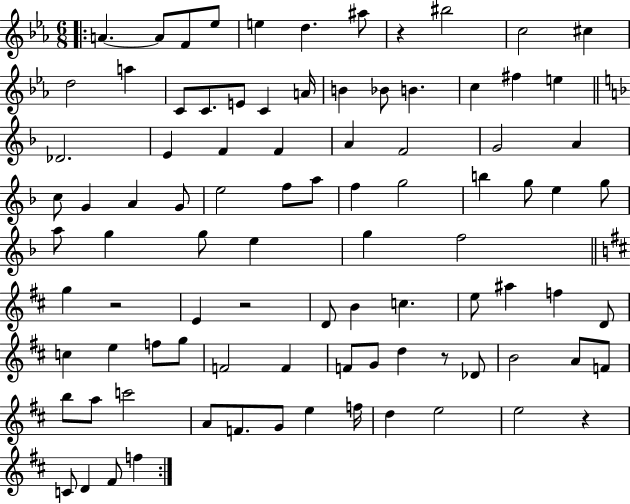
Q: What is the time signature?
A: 6/8